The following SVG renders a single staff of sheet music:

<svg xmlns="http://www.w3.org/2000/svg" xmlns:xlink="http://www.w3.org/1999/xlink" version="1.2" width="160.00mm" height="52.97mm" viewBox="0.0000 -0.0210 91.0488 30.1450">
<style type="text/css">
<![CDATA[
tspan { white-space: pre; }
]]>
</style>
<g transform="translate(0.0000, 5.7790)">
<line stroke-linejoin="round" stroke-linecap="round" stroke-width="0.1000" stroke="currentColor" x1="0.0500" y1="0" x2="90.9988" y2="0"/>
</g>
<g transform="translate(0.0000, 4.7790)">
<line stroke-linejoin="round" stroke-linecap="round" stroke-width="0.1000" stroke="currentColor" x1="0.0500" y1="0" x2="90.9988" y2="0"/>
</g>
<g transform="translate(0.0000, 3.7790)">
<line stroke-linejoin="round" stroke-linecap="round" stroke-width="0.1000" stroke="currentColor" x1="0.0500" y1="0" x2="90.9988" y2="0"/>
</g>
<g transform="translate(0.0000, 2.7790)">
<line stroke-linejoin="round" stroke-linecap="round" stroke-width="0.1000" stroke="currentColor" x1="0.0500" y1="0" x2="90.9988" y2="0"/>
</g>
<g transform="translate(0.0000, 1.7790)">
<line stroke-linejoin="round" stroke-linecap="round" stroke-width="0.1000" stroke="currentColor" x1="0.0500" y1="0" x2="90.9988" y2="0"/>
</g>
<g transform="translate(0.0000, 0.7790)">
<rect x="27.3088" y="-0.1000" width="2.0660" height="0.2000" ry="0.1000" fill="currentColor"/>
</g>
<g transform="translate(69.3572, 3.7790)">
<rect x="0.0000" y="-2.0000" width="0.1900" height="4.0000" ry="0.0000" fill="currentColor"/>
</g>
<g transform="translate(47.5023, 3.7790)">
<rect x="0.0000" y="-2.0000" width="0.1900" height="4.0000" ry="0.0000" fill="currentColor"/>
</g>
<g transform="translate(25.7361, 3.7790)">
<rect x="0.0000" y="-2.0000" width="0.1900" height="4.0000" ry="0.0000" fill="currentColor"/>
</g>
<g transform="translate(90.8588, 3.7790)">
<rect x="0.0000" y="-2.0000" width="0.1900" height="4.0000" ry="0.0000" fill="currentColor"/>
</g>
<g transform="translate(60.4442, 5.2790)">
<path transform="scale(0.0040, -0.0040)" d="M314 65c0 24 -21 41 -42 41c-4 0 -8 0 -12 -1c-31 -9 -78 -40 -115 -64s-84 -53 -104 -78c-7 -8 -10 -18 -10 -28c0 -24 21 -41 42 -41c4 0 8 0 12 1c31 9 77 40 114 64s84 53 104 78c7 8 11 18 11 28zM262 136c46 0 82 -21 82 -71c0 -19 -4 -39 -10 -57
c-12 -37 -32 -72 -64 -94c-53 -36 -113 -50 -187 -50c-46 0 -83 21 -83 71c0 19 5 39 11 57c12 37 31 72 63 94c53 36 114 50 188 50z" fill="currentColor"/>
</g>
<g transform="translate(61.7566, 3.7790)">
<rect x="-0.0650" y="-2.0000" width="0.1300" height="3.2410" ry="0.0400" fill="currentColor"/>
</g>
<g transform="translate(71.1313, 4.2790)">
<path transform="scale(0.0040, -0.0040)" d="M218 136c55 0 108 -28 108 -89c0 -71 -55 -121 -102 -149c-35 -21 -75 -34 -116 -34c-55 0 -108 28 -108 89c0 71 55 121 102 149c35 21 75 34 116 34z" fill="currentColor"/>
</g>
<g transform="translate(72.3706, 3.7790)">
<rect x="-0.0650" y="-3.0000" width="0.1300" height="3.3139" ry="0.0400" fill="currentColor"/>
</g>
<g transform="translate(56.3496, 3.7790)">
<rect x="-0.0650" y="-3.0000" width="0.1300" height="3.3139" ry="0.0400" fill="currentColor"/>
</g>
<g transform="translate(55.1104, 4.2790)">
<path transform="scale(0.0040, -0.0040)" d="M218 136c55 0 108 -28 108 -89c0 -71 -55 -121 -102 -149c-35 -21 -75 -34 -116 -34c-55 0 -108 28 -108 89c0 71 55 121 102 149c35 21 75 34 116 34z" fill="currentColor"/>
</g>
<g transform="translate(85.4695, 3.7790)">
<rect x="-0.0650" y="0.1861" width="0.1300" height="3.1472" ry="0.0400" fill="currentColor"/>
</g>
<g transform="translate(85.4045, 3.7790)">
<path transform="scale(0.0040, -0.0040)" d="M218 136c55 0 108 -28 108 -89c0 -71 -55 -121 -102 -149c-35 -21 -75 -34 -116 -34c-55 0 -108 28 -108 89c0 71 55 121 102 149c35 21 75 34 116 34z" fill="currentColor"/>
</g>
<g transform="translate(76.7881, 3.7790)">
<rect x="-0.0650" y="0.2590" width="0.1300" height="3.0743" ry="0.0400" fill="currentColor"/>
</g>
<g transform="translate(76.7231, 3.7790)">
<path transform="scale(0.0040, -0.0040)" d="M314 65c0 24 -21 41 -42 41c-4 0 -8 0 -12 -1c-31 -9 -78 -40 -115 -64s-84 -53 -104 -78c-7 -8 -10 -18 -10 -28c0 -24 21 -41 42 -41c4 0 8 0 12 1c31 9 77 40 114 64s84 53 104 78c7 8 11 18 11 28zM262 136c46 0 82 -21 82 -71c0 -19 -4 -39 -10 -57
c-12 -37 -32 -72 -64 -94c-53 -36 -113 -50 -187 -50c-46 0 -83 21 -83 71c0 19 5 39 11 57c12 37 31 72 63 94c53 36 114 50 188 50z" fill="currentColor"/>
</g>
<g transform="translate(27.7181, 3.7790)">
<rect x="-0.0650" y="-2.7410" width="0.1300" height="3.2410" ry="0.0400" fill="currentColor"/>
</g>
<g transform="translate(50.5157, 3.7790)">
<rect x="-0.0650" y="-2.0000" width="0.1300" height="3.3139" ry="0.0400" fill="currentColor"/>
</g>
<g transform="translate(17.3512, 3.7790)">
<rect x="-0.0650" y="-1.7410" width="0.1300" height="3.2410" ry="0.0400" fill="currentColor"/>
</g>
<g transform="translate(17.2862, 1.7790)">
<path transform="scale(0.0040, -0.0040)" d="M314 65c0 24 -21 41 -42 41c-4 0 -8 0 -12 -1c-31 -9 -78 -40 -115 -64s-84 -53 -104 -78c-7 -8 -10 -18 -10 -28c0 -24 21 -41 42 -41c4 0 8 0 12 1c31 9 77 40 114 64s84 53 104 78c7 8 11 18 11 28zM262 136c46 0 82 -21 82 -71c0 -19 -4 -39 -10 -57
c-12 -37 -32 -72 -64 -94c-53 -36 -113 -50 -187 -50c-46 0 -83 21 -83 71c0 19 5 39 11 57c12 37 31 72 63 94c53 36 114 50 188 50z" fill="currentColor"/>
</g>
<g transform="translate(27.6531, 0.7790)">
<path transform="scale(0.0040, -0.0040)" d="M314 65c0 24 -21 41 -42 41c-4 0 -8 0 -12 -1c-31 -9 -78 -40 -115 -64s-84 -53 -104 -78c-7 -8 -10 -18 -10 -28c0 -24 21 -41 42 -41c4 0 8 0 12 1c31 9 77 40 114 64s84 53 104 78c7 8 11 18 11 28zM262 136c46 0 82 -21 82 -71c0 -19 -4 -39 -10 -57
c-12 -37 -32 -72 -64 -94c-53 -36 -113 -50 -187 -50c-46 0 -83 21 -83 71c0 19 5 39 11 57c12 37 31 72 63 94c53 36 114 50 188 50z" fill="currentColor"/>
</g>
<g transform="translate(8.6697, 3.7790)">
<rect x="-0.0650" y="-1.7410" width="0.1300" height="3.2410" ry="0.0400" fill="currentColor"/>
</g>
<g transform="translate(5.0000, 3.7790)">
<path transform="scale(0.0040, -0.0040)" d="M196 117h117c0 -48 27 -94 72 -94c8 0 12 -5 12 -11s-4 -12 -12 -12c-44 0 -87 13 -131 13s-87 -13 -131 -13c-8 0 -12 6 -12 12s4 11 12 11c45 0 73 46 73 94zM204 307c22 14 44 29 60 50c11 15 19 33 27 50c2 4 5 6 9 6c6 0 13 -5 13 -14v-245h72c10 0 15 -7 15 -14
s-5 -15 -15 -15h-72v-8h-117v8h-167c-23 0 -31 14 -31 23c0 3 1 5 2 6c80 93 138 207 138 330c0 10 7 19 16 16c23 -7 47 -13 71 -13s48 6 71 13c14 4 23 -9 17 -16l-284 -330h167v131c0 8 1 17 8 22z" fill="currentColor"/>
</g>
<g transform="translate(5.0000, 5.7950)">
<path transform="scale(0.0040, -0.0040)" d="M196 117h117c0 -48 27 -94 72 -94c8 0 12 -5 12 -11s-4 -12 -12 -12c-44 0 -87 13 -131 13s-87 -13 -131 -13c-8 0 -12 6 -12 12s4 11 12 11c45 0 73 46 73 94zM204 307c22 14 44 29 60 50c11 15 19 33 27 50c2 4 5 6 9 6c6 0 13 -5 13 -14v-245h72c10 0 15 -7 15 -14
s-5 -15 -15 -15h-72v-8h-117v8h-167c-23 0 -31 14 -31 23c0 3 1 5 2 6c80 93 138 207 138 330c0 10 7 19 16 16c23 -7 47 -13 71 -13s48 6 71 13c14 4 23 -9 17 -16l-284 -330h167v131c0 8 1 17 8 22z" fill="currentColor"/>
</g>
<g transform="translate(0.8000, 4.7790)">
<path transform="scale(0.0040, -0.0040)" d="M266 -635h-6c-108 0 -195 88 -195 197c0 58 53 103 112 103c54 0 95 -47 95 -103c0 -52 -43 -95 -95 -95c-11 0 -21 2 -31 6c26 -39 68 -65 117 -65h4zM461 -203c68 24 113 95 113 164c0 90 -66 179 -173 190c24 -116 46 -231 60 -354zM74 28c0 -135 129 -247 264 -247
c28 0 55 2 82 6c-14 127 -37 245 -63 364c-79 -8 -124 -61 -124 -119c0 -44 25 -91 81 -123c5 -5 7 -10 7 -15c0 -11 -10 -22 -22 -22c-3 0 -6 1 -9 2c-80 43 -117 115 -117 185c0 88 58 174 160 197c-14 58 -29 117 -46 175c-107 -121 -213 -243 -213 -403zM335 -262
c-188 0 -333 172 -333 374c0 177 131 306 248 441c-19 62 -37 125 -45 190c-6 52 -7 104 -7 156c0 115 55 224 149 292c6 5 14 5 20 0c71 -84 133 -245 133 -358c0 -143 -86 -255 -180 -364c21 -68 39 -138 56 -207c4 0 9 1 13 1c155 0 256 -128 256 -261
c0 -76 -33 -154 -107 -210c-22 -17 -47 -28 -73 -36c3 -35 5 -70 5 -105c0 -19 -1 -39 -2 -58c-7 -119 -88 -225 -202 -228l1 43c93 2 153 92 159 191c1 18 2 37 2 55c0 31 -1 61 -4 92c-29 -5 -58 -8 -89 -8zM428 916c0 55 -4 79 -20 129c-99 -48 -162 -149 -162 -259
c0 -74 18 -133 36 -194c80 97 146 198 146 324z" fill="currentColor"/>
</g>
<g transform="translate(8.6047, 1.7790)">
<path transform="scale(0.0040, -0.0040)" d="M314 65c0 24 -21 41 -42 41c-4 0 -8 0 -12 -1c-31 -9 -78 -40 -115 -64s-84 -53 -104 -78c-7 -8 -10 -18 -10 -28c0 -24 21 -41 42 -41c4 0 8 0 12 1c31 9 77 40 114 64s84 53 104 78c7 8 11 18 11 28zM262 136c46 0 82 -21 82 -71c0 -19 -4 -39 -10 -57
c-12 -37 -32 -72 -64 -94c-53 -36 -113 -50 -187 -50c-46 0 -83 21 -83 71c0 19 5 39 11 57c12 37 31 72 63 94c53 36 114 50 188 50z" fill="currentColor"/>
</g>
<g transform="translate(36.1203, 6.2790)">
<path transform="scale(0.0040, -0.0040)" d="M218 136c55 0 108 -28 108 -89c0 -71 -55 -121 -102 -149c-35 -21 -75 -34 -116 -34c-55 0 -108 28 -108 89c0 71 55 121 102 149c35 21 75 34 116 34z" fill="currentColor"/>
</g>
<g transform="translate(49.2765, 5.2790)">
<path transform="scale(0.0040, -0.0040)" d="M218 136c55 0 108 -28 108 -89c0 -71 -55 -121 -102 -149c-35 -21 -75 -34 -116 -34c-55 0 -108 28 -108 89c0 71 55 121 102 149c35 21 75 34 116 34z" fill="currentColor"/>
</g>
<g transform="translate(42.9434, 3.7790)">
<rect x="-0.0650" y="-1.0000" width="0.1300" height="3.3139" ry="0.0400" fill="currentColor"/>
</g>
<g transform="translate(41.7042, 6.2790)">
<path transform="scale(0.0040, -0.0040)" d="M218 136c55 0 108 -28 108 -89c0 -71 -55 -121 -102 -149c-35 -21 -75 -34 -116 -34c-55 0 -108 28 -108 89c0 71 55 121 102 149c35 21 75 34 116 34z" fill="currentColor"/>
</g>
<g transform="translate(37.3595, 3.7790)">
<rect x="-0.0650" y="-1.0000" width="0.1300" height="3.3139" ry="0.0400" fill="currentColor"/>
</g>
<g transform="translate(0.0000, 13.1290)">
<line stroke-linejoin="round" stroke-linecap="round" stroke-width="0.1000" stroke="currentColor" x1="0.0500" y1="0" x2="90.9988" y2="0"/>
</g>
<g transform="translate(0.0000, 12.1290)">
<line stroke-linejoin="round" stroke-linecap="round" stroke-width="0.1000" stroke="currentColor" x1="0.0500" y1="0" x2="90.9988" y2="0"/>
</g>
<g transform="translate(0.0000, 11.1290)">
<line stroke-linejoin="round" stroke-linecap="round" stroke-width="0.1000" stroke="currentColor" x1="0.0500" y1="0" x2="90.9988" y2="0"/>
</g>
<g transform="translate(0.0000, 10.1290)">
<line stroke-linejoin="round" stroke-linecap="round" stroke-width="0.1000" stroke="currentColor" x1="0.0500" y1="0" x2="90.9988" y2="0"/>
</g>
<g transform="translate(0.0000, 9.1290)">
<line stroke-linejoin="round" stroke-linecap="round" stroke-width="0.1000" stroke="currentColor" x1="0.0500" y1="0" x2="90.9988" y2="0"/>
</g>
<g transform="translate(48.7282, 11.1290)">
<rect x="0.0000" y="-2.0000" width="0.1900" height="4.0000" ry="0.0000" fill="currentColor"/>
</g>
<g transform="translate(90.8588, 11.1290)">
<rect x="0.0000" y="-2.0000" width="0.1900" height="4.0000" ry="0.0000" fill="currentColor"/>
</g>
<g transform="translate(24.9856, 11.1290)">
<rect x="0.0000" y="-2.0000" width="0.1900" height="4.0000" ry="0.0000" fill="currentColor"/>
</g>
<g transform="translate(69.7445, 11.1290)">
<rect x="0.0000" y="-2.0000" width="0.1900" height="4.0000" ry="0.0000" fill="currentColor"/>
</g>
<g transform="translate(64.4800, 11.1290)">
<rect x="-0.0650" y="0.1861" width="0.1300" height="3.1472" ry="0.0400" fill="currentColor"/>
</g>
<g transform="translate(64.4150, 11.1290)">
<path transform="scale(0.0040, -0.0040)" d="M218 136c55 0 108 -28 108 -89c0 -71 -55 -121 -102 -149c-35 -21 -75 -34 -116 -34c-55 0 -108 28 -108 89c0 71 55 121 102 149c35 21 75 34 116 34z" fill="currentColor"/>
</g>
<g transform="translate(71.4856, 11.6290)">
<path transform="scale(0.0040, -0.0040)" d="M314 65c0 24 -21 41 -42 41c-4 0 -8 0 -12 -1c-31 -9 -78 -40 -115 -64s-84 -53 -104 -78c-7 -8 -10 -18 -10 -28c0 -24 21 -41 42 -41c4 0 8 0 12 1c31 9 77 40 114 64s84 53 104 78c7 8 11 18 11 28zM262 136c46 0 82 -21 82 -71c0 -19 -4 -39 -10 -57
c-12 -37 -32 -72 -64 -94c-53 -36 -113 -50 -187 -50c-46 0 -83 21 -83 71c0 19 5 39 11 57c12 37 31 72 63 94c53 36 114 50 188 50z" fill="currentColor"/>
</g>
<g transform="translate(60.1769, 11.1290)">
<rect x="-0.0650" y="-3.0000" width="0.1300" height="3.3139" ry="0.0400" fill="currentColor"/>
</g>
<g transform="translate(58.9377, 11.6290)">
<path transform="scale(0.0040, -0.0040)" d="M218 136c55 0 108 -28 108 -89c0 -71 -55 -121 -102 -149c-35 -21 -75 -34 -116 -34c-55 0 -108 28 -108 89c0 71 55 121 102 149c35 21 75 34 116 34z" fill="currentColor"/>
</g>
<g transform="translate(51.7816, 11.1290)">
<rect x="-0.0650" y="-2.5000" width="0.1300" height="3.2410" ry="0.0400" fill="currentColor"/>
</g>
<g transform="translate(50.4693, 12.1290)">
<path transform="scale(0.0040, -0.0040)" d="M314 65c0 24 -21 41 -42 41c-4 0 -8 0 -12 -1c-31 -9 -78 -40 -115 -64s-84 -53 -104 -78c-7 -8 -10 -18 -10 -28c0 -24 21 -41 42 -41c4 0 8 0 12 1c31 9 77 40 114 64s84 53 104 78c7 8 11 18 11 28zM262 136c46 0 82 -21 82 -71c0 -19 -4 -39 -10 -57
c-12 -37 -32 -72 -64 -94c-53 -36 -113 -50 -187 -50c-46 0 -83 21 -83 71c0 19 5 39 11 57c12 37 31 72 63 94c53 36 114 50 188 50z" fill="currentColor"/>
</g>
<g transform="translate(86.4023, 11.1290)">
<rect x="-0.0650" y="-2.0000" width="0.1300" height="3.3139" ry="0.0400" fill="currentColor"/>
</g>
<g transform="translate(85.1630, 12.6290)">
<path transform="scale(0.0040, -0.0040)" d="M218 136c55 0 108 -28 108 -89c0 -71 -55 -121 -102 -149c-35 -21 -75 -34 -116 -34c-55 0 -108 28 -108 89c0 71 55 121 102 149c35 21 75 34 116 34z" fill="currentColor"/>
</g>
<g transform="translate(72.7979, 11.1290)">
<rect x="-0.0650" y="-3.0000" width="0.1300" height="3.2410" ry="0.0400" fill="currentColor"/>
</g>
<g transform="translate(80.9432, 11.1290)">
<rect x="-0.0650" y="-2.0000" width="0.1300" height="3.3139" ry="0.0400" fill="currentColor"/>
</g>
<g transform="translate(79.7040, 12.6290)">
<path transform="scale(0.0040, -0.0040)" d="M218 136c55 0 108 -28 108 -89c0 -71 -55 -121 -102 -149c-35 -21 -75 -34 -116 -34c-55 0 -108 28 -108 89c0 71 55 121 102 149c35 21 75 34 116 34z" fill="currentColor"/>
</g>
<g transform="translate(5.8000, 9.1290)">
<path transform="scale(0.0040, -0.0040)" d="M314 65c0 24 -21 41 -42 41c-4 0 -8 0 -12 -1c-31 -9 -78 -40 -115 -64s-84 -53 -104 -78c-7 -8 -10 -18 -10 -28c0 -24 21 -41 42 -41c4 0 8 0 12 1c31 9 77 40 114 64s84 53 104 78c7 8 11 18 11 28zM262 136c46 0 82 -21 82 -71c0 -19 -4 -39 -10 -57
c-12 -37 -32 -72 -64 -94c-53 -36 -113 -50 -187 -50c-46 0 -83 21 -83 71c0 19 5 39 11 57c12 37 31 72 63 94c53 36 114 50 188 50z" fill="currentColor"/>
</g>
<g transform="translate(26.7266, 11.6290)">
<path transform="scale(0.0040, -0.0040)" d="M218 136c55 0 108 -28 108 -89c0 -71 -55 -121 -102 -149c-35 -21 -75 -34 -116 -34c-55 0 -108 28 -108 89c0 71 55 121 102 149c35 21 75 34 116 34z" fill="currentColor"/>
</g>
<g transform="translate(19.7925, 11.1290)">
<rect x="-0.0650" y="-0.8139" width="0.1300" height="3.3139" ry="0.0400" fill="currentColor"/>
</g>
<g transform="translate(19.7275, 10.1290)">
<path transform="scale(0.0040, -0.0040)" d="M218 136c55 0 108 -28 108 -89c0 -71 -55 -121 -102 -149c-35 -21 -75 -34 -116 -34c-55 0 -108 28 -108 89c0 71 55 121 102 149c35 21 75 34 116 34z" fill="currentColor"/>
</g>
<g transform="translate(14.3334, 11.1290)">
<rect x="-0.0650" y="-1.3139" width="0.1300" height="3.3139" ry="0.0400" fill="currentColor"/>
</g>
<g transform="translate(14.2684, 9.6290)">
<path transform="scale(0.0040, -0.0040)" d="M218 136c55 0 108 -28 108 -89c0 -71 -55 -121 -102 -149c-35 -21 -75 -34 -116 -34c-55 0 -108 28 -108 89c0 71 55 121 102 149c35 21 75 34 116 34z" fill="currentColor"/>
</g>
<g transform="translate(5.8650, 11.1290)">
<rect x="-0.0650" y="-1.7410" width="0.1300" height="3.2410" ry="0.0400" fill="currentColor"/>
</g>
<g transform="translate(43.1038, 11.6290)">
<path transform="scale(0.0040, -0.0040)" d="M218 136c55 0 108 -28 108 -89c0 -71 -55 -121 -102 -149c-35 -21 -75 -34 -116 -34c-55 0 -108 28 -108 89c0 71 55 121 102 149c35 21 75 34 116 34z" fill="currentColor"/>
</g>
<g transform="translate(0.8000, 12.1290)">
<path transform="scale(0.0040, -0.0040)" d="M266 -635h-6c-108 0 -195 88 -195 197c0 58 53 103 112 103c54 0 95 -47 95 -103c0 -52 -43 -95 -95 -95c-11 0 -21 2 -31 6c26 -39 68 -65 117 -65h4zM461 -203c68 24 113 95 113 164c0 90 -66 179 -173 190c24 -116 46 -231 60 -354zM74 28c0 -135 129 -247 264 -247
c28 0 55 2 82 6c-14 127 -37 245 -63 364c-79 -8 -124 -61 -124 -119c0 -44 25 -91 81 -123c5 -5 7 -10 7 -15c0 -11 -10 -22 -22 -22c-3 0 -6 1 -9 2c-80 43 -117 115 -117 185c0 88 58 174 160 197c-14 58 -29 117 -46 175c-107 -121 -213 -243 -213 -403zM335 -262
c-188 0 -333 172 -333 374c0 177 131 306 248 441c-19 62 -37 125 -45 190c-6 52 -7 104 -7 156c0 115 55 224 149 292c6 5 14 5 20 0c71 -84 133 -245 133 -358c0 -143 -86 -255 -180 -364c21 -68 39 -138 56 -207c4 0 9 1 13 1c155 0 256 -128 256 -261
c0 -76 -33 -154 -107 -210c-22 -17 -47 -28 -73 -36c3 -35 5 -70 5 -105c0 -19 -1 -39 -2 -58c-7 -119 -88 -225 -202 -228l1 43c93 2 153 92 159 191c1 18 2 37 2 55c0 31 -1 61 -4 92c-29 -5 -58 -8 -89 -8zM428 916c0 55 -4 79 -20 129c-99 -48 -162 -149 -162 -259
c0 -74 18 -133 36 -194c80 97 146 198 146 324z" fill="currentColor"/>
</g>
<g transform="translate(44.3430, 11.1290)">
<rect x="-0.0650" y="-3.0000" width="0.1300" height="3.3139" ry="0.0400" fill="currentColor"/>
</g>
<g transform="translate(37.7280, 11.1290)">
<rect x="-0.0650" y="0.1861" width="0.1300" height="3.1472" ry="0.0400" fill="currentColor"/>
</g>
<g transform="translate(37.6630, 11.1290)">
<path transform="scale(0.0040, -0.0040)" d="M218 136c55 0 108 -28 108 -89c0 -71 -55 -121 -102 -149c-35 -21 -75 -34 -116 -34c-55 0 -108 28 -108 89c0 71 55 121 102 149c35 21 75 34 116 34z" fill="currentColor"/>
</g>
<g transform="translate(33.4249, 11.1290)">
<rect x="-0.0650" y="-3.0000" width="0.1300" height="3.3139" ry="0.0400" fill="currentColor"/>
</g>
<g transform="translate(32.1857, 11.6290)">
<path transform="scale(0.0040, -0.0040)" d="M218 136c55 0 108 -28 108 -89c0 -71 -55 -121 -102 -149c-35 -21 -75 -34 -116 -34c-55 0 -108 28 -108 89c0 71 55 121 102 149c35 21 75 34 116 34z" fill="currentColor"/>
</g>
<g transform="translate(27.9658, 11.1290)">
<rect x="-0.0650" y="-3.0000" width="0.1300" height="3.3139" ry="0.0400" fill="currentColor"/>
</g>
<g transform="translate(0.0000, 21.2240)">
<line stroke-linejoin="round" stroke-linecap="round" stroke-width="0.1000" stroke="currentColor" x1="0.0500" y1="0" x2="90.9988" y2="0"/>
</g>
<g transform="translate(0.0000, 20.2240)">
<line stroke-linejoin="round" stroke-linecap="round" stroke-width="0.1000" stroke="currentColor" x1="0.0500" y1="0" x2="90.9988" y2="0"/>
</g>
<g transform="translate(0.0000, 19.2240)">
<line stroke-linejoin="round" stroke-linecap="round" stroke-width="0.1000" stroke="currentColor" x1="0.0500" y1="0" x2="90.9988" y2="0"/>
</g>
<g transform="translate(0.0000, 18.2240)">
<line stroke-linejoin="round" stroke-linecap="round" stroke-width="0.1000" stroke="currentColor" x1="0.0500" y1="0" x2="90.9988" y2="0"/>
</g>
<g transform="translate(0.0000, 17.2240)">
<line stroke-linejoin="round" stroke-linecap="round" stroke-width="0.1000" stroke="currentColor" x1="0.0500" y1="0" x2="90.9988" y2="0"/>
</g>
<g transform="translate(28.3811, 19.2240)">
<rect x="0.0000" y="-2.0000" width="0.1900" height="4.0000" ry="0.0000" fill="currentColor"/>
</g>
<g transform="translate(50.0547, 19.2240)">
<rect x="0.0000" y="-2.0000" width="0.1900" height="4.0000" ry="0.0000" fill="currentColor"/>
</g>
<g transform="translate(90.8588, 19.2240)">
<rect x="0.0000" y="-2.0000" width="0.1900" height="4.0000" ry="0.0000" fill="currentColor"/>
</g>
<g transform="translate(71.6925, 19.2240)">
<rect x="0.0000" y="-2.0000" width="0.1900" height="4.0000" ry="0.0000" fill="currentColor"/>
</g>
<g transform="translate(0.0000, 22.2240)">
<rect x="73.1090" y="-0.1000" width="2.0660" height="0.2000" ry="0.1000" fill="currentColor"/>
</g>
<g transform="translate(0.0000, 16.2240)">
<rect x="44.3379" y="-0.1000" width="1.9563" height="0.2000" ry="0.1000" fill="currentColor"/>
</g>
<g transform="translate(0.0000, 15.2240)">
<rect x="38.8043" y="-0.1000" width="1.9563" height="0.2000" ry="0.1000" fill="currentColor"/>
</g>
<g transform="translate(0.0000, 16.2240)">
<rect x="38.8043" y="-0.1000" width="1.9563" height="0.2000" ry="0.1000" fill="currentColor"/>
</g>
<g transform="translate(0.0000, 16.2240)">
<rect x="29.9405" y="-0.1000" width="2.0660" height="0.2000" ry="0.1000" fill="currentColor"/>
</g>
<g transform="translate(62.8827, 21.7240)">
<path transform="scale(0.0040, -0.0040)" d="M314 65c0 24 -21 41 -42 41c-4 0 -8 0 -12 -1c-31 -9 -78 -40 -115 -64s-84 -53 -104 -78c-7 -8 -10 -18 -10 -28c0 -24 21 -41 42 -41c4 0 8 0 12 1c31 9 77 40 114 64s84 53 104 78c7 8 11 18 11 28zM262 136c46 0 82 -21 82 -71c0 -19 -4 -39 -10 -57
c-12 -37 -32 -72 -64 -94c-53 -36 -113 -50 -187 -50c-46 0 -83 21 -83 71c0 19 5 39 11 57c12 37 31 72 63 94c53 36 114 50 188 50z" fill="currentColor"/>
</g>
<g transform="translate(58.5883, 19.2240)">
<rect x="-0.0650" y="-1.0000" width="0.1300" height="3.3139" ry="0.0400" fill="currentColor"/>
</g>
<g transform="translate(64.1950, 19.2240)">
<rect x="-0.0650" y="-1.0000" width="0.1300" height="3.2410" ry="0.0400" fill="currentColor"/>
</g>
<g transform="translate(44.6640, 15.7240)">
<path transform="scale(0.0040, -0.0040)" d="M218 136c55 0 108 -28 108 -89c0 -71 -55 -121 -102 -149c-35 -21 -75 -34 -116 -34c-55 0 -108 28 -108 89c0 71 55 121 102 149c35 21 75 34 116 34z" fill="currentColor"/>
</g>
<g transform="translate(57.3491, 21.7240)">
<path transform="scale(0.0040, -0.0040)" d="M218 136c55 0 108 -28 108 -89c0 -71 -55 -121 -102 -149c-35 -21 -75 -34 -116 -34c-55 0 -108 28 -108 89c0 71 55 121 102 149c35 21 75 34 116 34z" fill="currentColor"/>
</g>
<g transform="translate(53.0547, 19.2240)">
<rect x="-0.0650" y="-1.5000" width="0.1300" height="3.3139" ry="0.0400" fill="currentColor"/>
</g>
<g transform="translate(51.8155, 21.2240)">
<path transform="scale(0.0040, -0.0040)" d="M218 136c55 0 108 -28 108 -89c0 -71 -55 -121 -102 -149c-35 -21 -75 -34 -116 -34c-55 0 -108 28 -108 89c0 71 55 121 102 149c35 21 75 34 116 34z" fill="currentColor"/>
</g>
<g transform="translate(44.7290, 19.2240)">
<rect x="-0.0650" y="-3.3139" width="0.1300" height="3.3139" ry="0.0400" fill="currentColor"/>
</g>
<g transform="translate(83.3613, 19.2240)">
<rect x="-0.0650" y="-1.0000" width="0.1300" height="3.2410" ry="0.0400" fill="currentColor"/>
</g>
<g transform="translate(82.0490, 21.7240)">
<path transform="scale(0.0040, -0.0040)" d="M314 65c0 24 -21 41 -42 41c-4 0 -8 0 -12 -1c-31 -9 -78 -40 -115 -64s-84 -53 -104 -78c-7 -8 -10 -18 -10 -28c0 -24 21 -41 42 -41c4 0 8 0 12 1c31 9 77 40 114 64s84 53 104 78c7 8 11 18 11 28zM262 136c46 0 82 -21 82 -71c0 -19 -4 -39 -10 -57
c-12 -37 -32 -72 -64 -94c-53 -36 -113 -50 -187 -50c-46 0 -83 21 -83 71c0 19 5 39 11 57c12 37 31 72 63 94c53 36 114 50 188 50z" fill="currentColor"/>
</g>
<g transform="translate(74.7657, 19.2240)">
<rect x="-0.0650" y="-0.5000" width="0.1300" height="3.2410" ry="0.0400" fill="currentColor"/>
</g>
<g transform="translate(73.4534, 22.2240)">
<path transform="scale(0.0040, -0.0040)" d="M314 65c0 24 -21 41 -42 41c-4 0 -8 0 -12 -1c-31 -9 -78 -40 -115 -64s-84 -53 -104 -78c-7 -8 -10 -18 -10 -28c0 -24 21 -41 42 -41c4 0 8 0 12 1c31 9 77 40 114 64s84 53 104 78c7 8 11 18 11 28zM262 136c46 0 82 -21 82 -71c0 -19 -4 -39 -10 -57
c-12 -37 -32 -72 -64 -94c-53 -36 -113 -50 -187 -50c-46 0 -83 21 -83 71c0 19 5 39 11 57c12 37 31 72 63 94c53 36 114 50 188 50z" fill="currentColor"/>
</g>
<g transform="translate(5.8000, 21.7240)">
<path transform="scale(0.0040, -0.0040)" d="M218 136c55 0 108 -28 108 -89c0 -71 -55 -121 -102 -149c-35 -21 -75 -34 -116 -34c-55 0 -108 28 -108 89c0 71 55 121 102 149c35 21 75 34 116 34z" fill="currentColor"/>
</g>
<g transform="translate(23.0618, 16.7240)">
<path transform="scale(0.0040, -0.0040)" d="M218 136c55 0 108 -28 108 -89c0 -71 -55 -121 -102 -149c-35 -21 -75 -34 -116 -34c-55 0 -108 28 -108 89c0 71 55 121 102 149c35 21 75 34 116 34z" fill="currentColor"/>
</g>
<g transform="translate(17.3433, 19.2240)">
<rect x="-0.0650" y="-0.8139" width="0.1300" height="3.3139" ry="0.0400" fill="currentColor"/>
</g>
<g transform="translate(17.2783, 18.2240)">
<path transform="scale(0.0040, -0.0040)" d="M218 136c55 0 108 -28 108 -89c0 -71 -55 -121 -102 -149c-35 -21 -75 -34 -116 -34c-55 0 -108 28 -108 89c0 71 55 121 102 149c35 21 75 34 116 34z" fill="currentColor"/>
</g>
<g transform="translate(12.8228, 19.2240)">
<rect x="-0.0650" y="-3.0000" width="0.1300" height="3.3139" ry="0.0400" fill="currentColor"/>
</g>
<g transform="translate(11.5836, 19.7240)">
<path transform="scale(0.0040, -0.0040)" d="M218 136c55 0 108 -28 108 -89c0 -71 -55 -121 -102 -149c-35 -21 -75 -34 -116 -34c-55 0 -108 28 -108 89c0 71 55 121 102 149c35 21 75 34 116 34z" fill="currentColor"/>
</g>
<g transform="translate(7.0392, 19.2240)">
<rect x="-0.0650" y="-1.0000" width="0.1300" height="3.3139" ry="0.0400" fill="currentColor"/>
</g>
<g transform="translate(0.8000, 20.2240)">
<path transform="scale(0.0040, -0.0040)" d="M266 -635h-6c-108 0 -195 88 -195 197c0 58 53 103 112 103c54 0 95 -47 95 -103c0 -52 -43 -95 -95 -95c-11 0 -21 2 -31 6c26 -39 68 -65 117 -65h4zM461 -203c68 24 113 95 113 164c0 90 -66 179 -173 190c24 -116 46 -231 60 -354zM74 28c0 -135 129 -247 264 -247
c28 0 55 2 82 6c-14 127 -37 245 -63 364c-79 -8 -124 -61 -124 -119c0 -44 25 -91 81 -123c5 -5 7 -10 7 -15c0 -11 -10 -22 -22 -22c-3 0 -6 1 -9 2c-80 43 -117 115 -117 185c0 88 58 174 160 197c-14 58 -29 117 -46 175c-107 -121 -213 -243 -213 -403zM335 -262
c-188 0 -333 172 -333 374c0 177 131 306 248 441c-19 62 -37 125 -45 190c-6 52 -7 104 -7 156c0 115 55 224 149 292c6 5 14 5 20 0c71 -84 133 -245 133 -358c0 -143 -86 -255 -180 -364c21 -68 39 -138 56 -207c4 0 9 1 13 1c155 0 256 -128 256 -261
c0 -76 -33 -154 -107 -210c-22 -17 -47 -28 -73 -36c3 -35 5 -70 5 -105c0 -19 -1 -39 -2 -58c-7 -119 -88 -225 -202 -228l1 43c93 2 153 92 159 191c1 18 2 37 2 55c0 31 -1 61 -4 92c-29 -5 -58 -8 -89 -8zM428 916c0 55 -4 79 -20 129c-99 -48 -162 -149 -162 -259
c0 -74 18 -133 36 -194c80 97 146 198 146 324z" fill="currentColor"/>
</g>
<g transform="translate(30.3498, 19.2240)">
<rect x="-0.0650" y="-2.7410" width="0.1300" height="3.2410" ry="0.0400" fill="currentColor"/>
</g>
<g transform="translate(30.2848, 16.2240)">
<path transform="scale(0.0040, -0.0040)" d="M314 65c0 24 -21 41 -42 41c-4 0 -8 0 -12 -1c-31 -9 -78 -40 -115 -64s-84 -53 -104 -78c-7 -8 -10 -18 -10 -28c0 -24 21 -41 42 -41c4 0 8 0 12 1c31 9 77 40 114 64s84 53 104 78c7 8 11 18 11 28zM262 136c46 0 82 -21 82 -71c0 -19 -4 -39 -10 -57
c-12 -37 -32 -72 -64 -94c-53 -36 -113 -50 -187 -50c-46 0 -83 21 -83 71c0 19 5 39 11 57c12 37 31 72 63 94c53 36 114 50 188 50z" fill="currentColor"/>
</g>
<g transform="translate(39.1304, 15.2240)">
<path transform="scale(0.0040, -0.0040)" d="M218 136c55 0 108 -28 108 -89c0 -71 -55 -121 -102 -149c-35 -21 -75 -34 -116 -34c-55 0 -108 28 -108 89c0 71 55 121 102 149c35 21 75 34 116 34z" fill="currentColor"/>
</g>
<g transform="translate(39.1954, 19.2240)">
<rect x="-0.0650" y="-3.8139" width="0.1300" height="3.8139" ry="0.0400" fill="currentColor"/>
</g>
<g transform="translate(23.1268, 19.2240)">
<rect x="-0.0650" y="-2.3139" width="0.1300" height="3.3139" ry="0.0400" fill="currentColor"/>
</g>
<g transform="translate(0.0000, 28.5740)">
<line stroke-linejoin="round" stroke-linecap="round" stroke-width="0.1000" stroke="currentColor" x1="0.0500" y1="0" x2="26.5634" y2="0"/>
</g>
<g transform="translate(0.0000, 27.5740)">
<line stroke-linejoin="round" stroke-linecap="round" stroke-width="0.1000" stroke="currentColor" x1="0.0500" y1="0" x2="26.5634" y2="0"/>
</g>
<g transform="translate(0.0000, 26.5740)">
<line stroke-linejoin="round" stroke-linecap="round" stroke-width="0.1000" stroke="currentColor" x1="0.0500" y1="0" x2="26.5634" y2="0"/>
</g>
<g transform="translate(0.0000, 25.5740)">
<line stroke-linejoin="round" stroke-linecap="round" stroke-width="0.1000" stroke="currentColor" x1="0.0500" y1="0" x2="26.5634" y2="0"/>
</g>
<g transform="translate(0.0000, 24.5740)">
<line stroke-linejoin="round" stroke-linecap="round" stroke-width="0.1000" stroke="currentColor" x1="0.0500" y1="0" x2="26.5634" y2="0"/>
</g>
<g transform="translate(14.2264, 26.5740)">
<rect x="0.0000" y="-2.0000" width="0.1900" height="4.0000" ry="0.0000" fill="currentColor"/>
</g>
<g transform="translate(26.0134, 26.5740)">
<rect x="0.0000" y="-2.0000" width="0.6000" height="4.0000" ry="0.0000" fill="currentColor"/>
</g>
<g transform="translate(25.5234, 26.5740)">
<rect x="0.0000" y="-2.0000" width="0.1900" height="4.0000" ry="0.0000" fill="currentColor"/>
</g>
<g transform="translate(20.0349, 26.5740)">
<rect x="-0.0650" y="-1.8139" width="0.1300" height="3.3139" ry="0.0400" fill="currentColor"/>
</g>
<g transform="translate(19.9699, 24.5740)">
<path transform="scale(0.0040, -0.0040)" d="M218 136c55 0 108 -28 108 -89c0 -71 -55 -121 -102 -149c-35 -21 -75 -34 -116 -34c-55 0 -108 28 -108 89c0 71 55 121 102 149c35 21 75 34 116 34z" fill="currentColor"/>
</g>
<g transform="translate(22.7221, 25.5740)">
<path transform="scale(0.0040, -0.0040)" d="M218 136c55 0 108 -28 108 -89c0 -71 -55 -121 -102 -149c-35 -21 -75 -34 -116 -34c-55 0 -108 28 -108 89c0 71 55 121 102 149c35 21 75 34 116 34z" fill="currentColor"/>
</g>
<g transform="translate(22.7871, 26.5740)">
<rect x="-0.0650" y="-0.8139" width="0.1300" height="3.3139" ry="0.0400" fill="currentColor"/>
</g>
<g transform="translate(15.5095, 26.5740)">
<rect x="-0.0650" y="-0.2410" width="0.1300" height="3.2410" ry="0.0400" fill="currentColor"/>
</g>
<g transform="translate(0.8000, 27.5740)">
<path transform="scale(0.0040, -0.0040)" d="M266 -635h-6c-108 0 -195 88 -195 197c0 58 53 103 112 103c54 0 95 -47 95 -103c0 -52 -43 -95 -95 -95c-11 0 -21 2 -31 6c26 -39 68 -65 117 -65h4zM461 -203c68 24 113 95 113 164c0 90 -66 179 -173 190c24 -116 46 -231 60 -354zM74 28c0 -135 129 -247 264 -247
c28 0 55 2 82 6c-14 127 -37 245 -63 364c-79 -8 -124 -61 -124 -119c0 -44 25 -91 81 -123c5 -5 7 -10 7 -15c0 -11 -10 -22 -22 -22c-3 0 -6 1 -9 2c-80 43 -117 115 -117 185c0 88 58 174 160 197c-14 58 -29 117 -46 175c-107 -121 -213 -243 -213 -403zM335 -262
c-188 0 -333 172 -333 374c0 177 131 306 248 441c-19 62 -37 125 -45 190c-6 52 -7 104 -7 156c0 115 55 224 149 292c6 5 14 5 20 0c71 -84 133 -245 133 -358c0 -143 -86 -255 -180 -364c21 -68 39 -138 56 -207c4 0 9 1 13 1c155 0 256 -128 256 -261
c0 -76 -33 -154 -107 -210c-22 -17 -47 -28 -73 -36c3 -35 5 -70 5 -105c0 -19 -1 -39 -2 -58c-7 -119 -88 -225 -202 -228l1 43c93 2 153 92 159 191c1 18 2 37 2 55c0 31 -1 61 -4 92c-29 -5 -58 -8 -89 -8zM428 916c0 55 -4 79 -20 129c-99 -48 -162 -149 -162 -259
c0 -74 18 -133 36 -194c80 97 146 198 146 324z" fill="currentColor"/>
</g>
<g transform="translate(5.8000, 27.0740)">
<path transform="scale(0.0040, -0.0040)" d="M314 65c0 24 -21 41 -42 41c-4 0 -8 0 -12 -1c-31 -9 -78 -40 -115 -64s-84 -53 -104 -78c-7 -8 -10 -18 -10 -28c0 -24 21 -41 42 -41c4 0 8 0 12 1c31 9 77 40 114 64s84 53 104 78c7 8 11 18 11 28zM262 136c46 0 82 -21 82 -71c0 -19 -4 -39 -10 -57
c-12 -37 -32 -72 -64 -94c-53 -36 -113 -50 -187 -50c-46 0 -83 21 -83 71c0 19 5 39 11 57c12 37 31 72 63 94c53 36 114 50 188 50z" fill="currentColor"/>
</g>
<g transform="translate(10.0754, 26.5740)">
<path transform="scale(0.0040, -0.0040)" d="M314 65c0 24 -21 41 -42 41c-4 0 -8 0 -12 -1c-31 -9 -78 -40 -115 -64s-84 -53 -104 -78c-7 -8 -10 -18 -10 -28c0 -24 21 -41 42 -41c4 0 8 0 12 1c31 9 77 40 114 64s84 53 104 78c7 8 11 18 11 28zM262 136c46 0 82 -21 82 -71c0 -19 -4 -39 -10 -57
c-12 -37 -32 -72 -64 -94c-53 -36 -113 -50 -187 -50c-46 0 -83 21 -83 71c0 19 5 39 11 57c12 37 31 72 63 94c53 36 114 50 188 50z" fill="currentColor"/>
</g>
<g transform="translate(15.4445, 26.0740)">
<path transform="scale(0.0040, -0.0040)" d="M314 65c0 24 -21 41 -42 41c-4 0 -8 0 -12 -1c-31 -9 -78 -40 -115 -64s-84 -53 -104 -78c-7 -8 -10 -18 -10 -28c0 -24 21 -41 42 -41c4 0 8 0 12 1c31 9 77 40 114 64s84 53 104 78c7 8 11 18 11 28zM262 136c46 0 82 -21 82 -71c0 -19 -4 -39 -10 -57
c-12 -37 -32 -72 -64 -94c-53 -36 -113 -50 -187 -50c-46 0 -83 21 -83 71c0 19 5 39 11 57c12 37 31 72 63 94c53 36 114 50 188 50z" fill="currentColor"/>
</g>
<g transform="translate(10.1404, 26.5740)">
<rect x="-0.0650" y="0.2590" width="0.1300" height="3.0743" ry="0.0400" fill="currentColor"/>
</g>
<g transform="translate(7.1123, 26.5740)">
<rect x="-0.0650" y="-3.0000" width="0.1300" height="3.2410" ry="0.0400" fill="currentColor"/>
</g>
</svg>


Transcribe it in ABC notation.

X:1
T:
M:4/4
L:1/8
K:C
f4 f4 | a4 D2 D2 | F2 A2 F4 | A2 B4 B2 |
f4 e2 d2 | A2 A2 B2 A2 | G4 A2 B2 | A4 F2 F2 |
D2 A2 d2 g2 | a4 c'2 b2 | E2 D2 D4 | C4 D4 |
A4 B4 | c4 f2 d2 |]